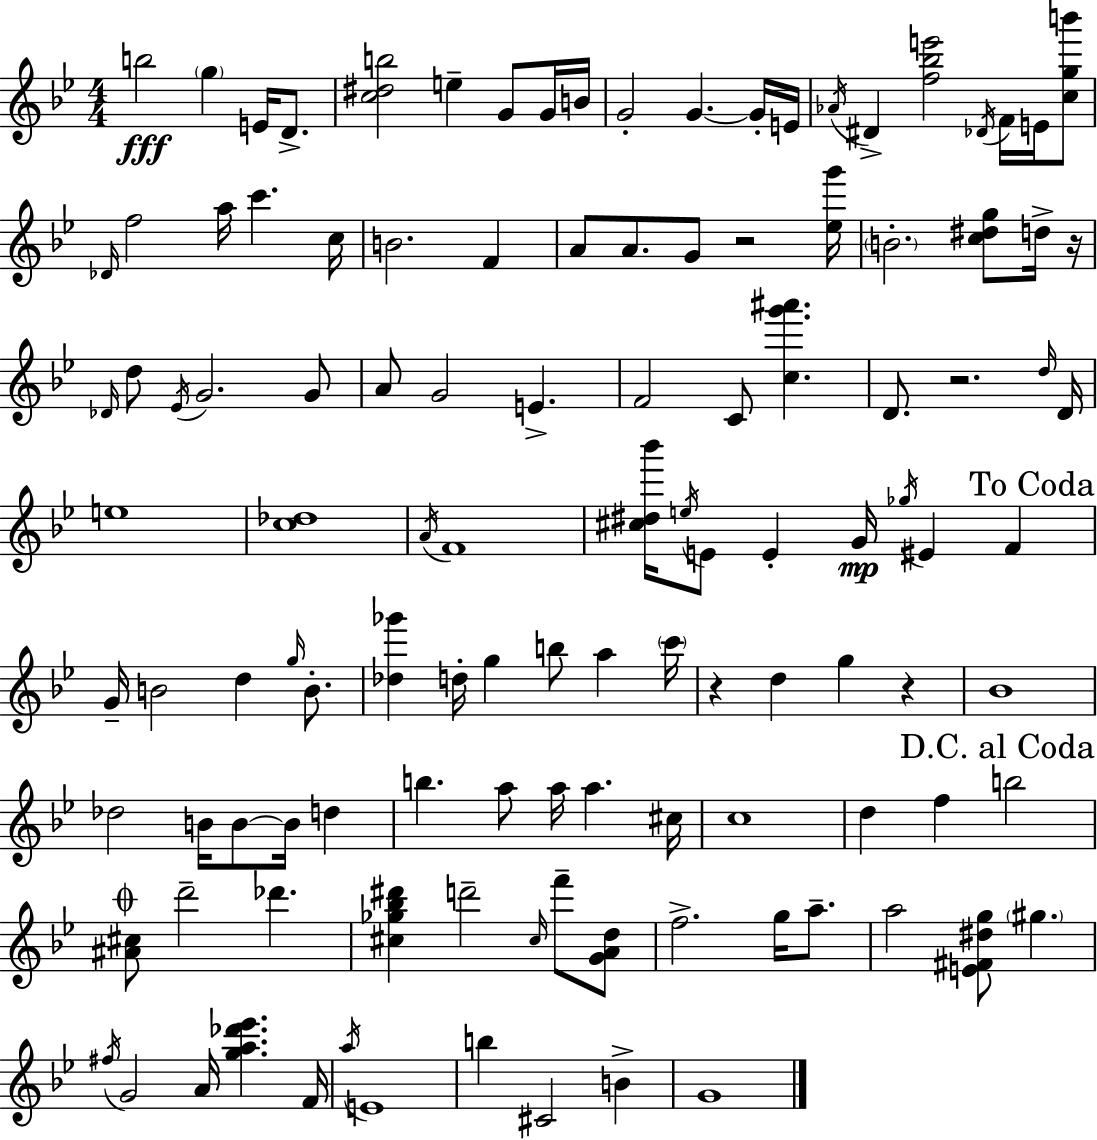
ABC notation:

X:1
T:
M:4/4
L:1/8
K:Bb
!fff!=b4 g2 =E/2 !accent!D3/2 | [c^d=b]4 !tenuto!=e2 G G/2 =B/2 | .G4 G3- .G/2 =E/2 | {/_A/2} !accent!^D2 [fb=e']4 {/_D/2} F/2 =E/2 [cg=b'] |
{_D/2} f4 a/2 c'3 c/2 | =B6 F2 | A A3/2 G z4 [eg']/2 | .=B6 [c^dg] !accent!=d/2 z/2 |
{_D/2} =d {/E/2} G6 G | A G4 !accent!=E3 | F4 C [cg'^a']3 | D3/2 z6 {d/2} D/2 |
=e8 | [c_d]8 | {/A/2} F8 | [^c^db']/2 {/=e/2} =E .=E2 !mp!G/2 {/_g/2} ^E2 F2 "^To Coda"|
!tenuto!G/2 =B4 d2 {g/2} .=B3/2 | [_d_g']2 .=d/2 =g2 =b a2 c'/2 | z2 d2 g2 z2 | B8 |
_d4 =B/2 =B- =B/2 =d2 | =b3 a a/2 a3 ^c/2 | c8 | d2 f2 =b4 "^D.C. al Coda"|
!coda![^A^c] !tenuto!d'4 _d'3 | [^c_gb^d']2 !tenuto!=d'4 {^c/2} !tenuto!f' [=GA=d] | !accent!f6 g/2 !tenuto!a3/2 | a4 [=E^F^dg] ^g3 |
{/^f/2} G4 A/2 [ga_d'e']3 =F/2 | {/a/2} =E8 | =b2 ^C4 !accent!=B2 | G8 |]